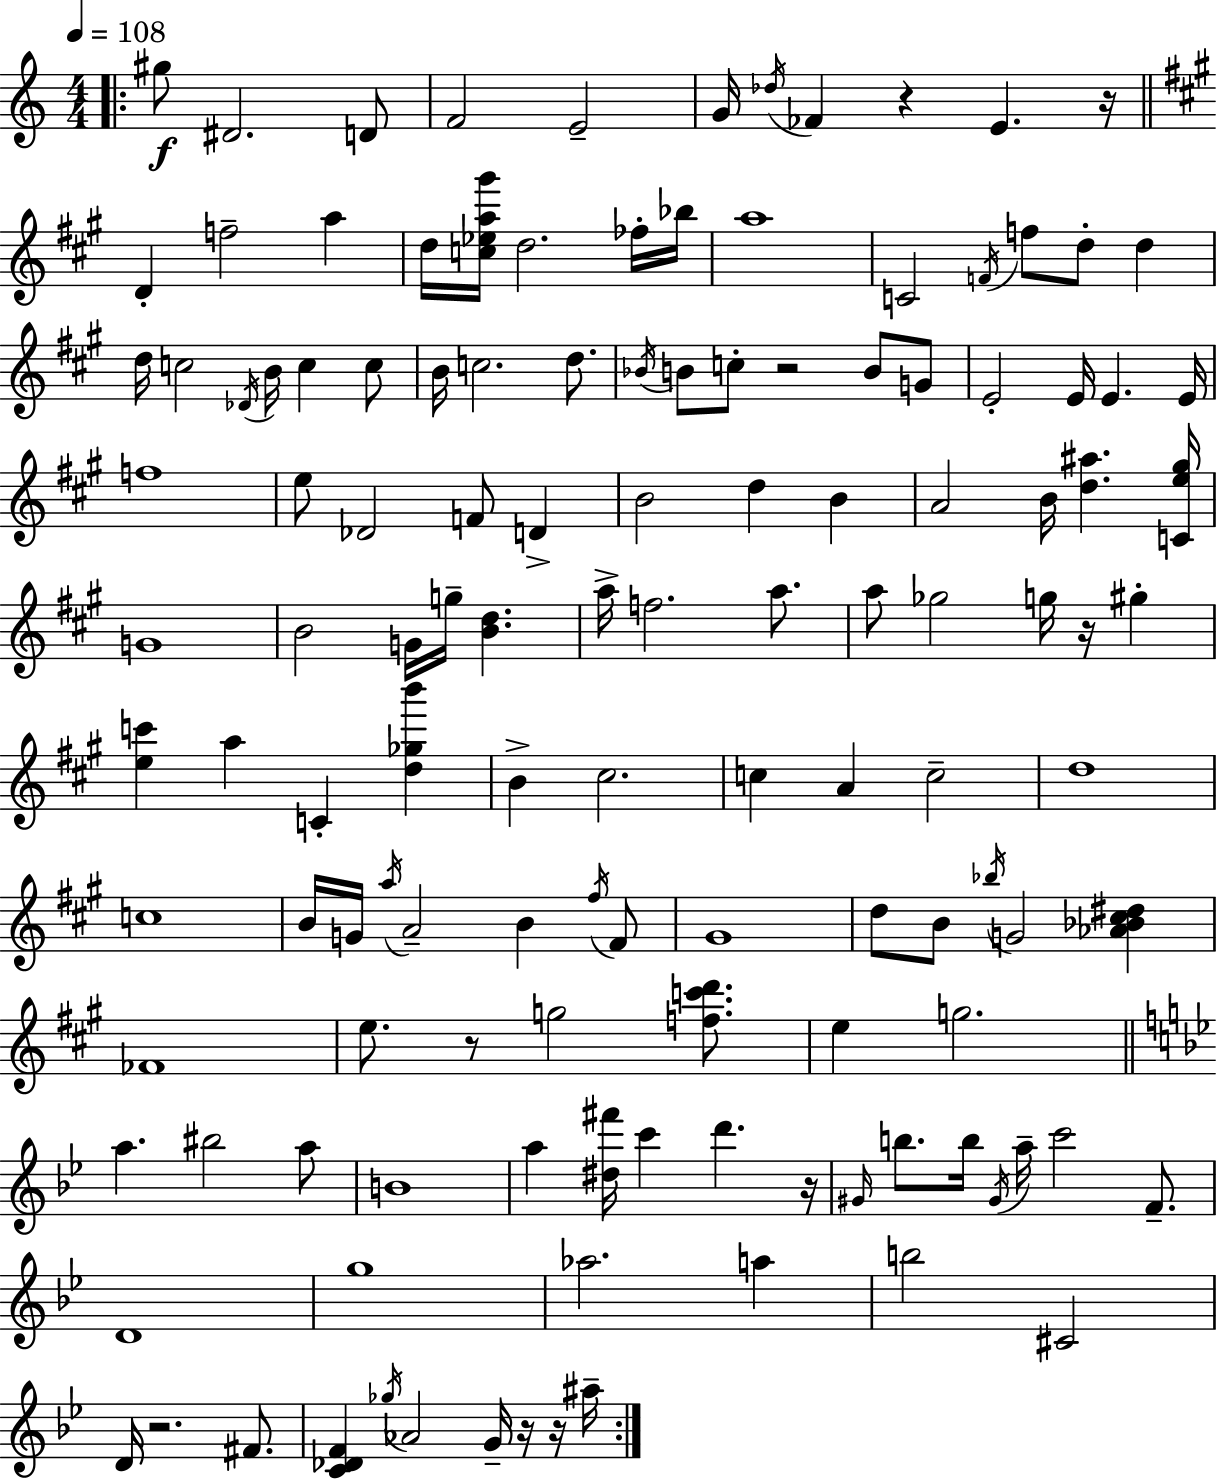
X:1
T:
M:4/4
L:1/8
Q:1/4=108
K:C
|: !f!^g ^D6 =D | F4 !tenuto!E4 | G/2 {/_d/2} _F2 z2 E3 z/2 ||
K:A
.D2 !tenuto!=f4 a2 | d/2 [=c_eag']/2 d6 ._f/2 _b/2 | a8 | =C4 {/=F/2} =f .d d2 |
d/2 =c4 {/_D/2} B/2 =c2 =c | B/2 =c6 d3/2 | {/_B/2} =B .=c z4 =B =G | .E4 E/2 E3 E/2 |
=f8 | e _D4 =F !accent!=D2 | B4 d2 B2 | A4 B/2 [d^a]3 [=Ceg]/2 |
=G8 | B4 =G/2 !tenuto!=g/2 [Bd]3 | !accent!a/2 =f6 a3/2 | a _g4 =g/2 z/2 .^g2 |
[e=c']2 a2 .=C2 [d_gb']2 | !accent!B2 c6 | =c2 A2 !tenuto!=c4 | d8 |
=c8 | B/2 =G/2 {/a/2} !tenuto!A4 B2 {/f/2} F | G8 | d B {/_b/2} =G4 [_A_Bc^d]2 |
_F8 | e3/2 z =g4 [=f=c'd']3/2 | e2 =g6 ||
K:Bb
a3 ^b4 a | =B8 | a2 [^d^f']/2 c'2 =d'3 z/2 | {^G/2} =b3/2 =b/2 {/^G/2} !tenuto!a/2 c'4 !tenuto!F3/2 |
D8 | g8 | _a6 =a2 | =b4 ^C4 |
D/2 z6 ^F3/2 | [C_DF]2 {/_g/2} _A4 !tenuto!=G/2 z/2 z/2 !tenuto!^a/2 :|